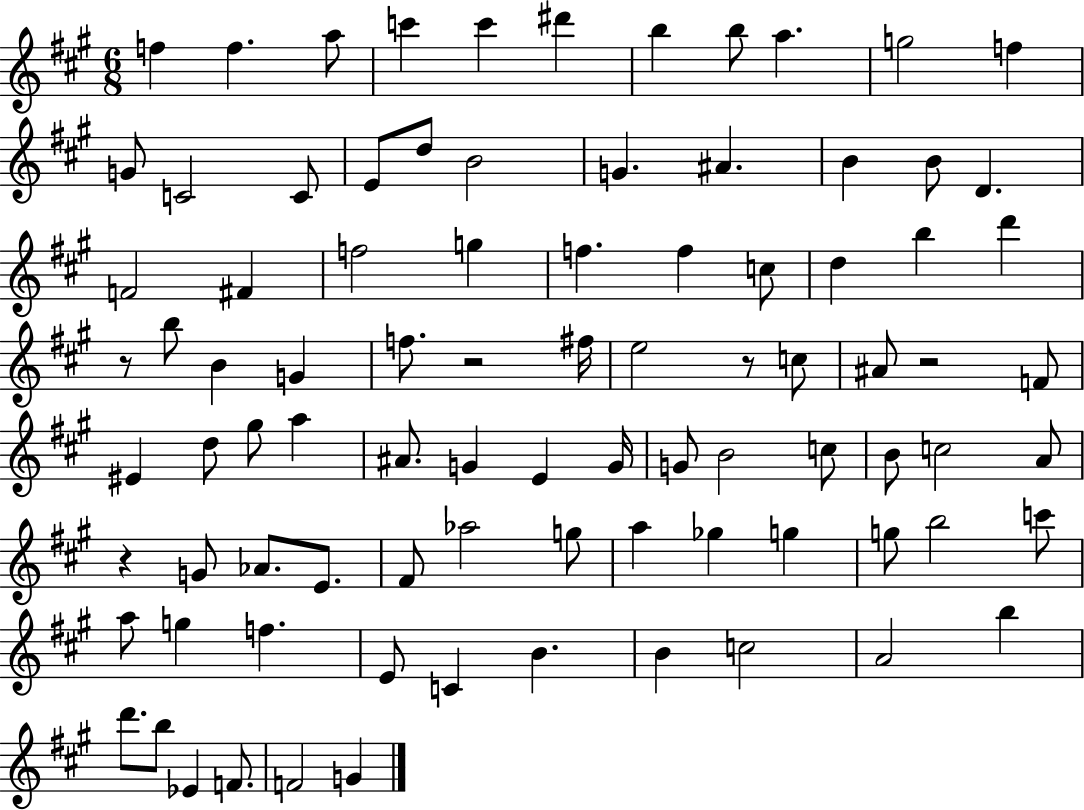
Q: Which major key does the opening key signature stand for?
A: A major